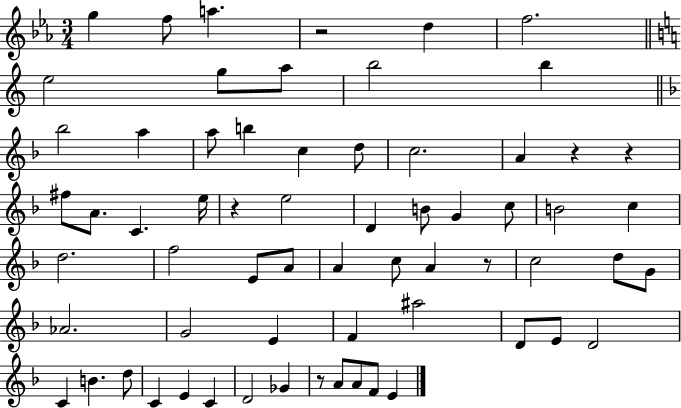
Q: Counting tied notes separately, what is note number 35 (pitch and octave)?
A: C5